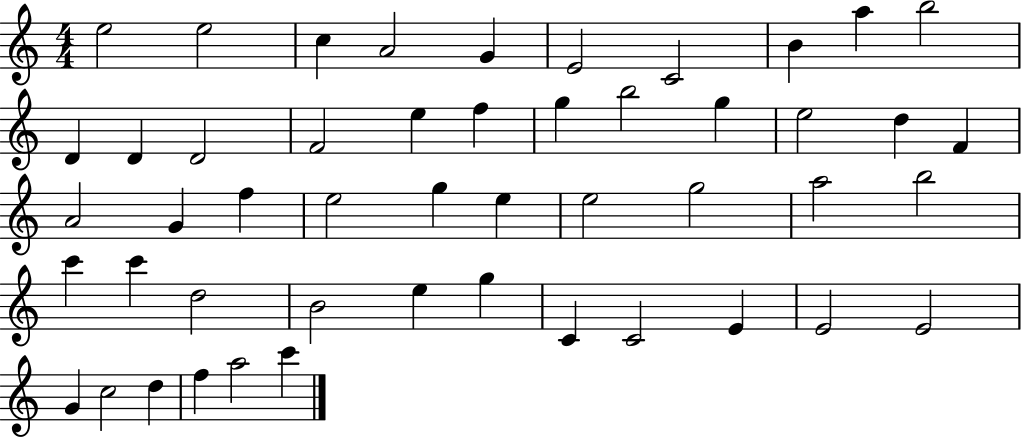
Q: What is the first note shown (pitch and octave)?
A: E5